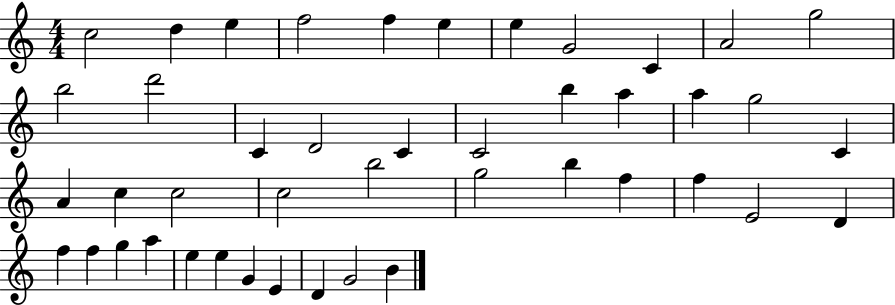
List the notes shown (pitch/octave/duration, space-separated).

C5/h D5/q E5/q F5/h F5/q E5/q E5/q G4/h C4/q A4/h G5/h B5/h D6/h C4/q D4/h C4/q C4/h B5/q A5/q A5/q G5/h C4/q A4/q C5/q C5/h C5/h B5/h G5/h B5/q F5/q F5/q E4/h D4/q F5/q F5/q G5/q A5/q E5/q E5/q G4/q E4/q D4/q G4/h B4/q